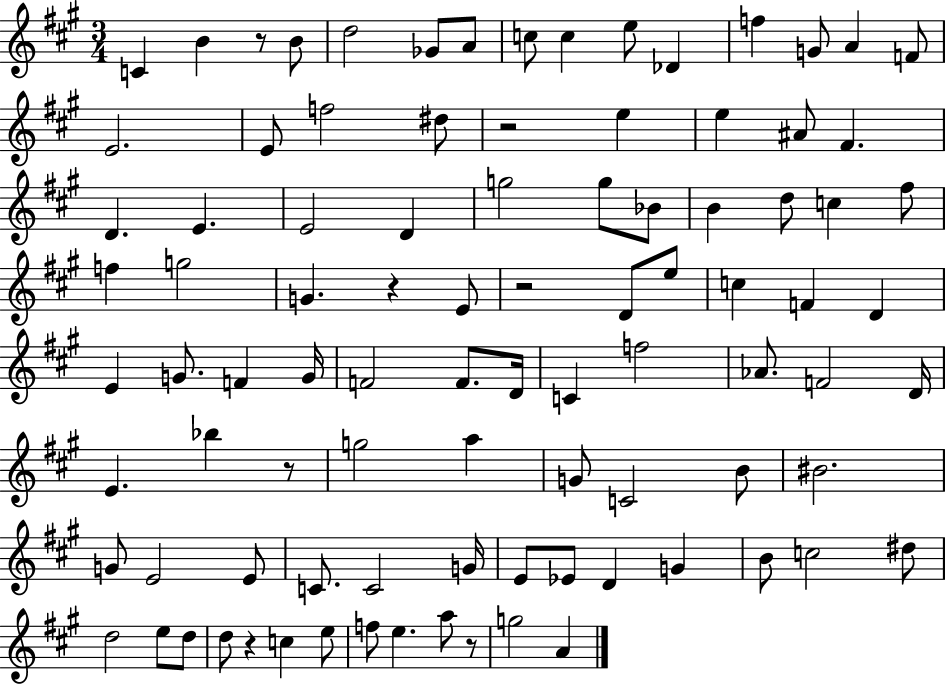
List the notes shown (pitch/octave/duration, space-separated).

C4/q B4/q R/e B4/e D5/h Gb4/e A4/e C5/e C5/q E5/e Db4/q F5/q G4/e A4/q F4/e E4/h. E4/e F5/h D#5/e R/h E5/q E5/q A#4/e F#4/q. D4/q. E4/q. E4/h D4/q G5/h G5/e Bb4/e B4/q D5/e C5/q F#5/e F5/q G5/h G4/q. R/q E4/e R/h D4/e E5/e C5/q F4/q D4/q E4/q G4/e. F4/q G4/s F4/h F4/e. D4/s C4/q F5/h Ab4/e. F4/h D4/s E4/q. Bb5/q R/e G5/h A5/q G4/e C4/h B4/e B#4/h. G4/e E4/h E4/e C4/e. C4/h G4/s E4/e Eb4/e D4/q G4/q B4/e C5/h D#5/e D5/h E5/e D5/e D5/e R/q C5/q E5/e F5/e E5/q. A5/e R/e G5/h A4/q